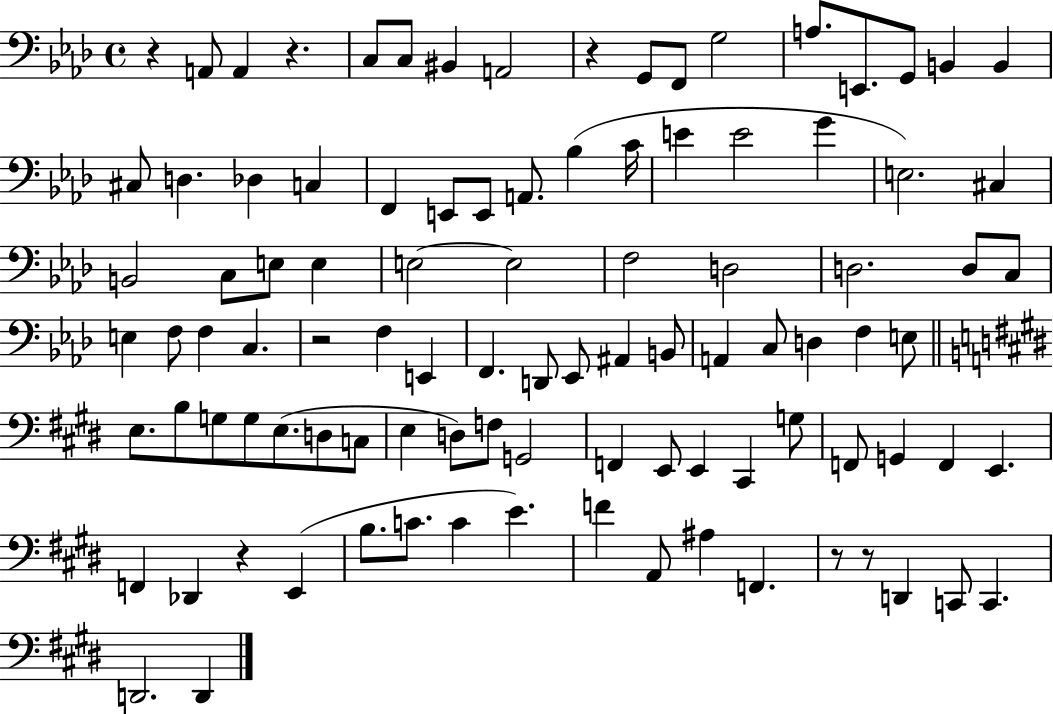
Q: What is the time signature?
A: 4/4